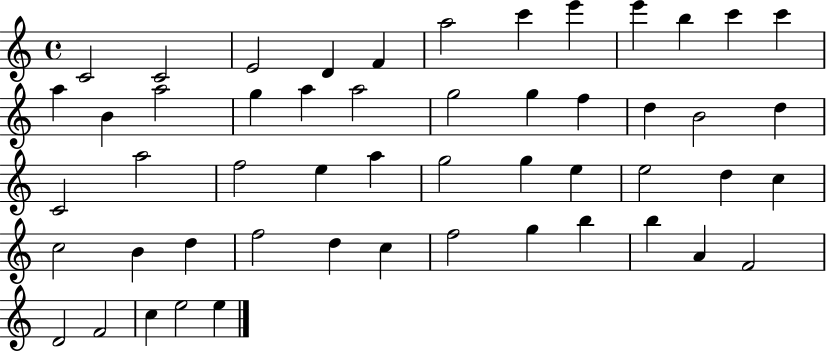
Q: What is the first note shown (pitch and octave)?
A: C4